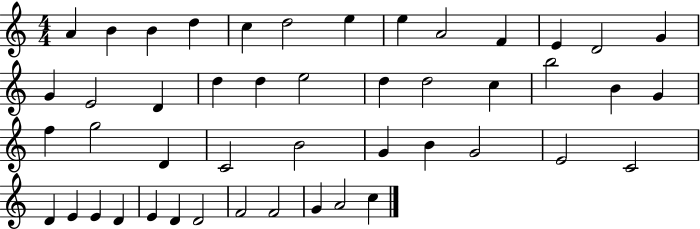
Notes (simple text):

A4/q B4/q B4/q D5/q C5/q D5/h E5/q E5/q A4/h F4/q E4/q D4/h G4/q G4/q E4/h D4/q D5/q D5/q E5/h D5/q D5/h C5/q B5/h B4/q G4/q F5/q G5/h D4/q C4/h B4/h G4/q B4/q G4/h E4/h C4/h D4/q E4/q E4/q D4/q E4/q D4/q D4/h F4/h F4/h G4/q A4/h C5/q